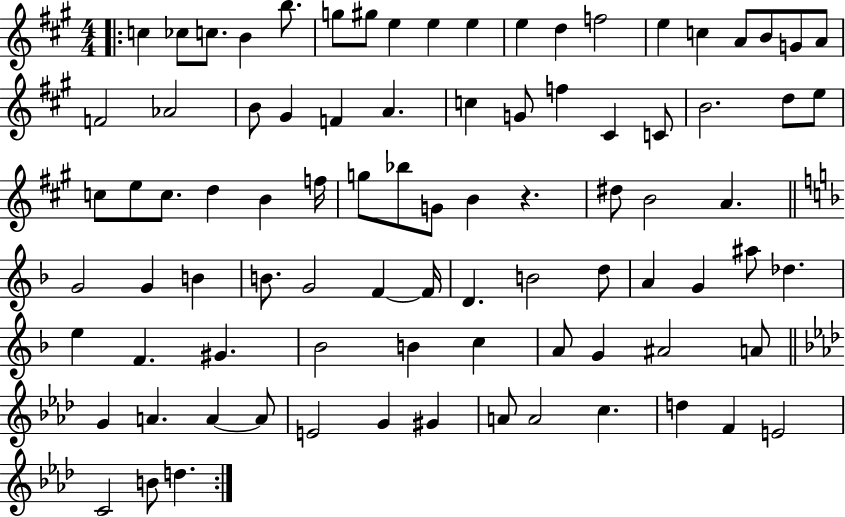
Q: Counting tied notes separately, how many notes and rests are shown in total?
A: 87